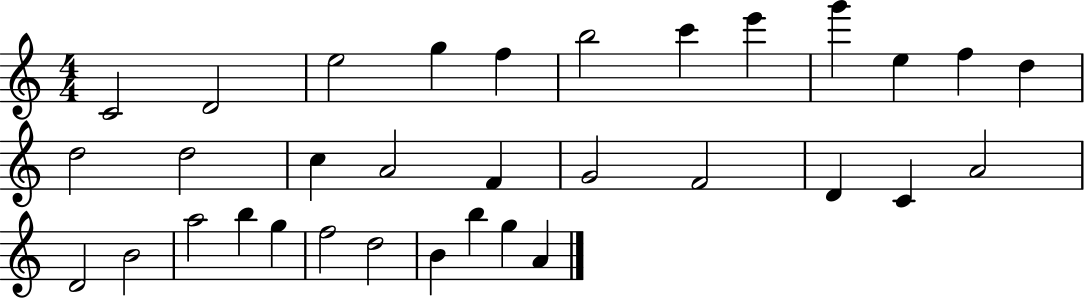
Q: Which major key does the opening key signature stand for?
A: C major